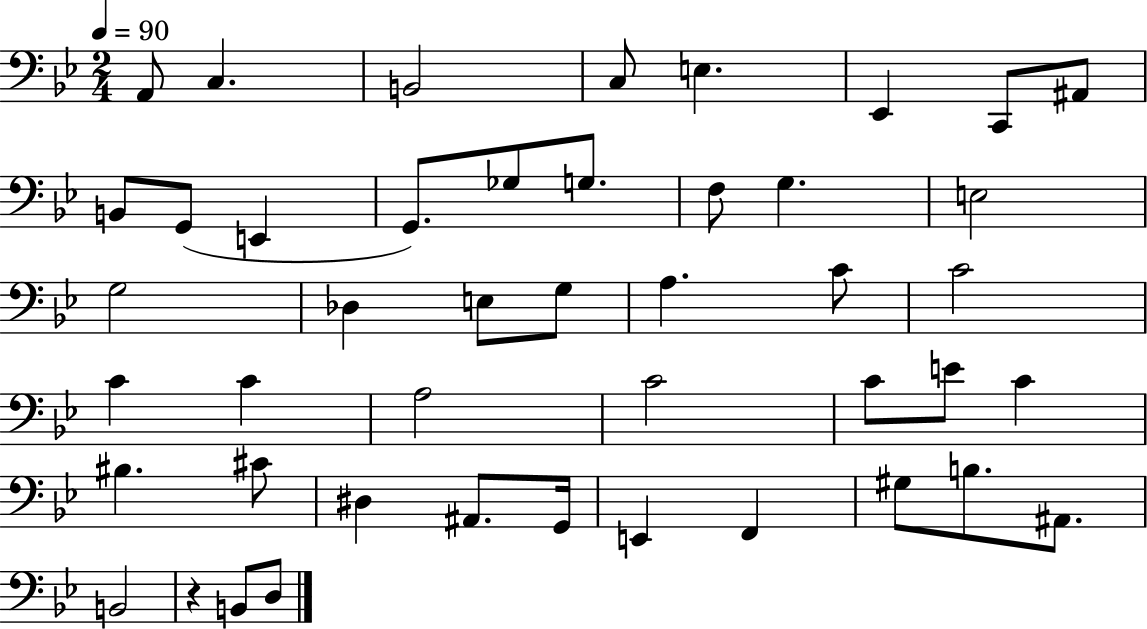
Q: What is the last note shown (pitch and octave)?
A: D3